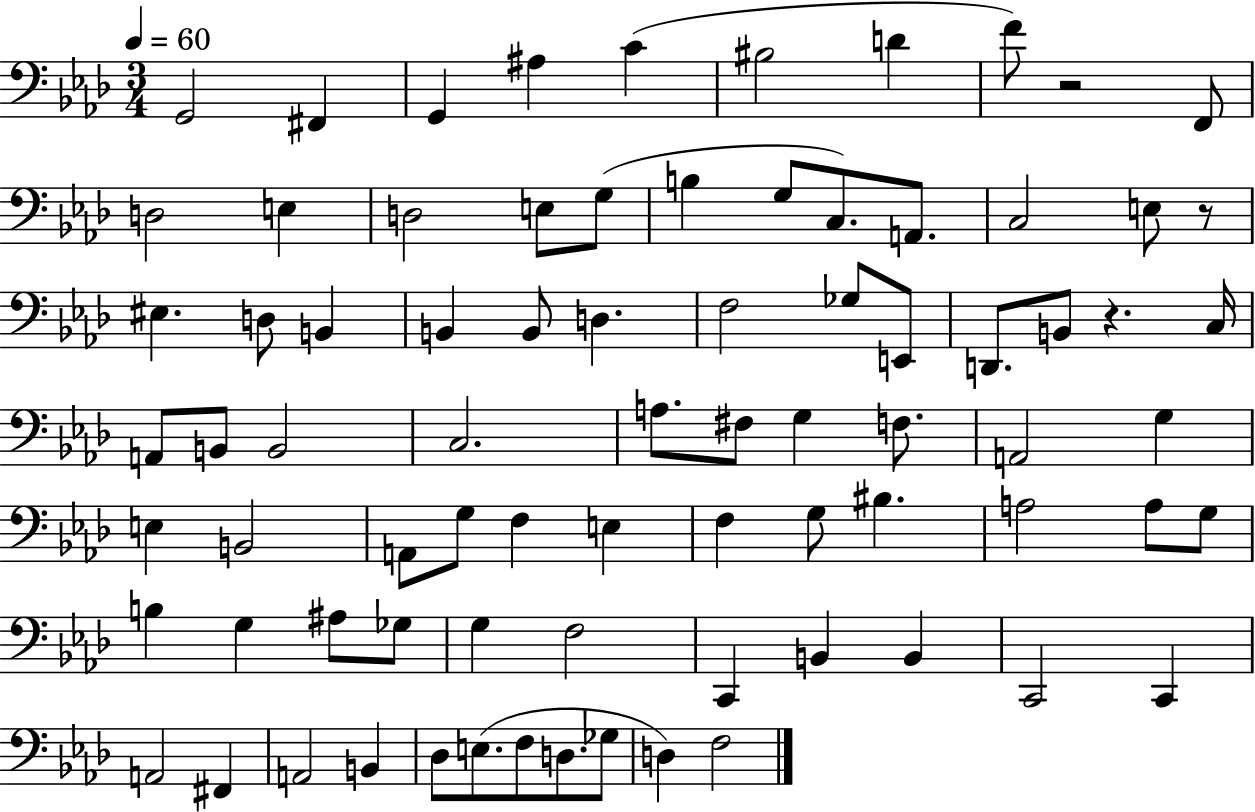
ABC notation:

X:1
T:
M:3/4
L:1/8
Q:1/4=60
K:Ab clef=bass
G,,4 ^F,,2 | G,,2 ^A,2 (C2 | ^B,4 =D2 | F) z4 F,, |
=D,4 =E,2 | =D,4 =E, (G, | =B,2 G, C,3/2) =A,,3/2 | C,4 =E, z |
^E,3 =D, =B,,2 | =B,,2 =B,, =D,3 | F,4 _G, =E,, | =D,,3/2 =B,, z3 C,/2 |
=A,, =B,, =B,,4 | C,6 | =A,3/2 ^F, G,2 =F,3/2 | =A,,4 G,2 |
=E,2 =B,,4 | =A,, G, F,2 =E,2 | F,2 G, ^B,3 | =A,4 =A, G, |
=B,2 G,2 ^A, _G, | G,2 F,4 | C,,2 =B,,2 =B,,2 | C,,4 C,,2 |
=A,,4 ^F,,2 | =A,,4 =B,,2 | D, (=E,3/2 F, =D,3/2 _G, | =D,2) F,4 |]